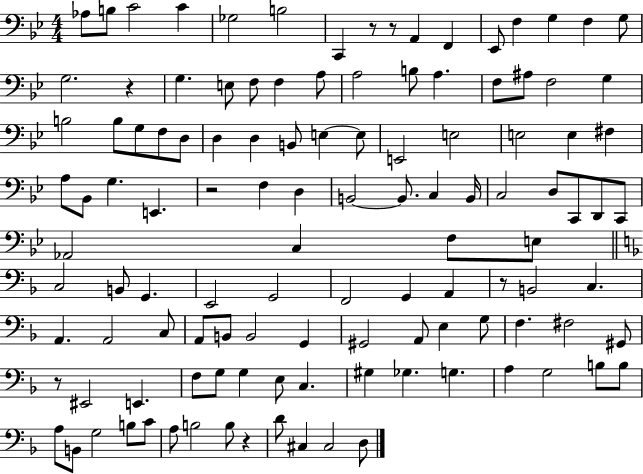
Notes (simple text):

Ab3/e B3/e C4/h C4/q Gb3/h B3/h C2/q R/e R/e A2/q F2/q Eb2/e F3/q G3/q F3/q G3/e G3/h. R/q G3/q. E3/e F3/e F3/q A3/e A3/h B3/e A3/q. F3/e A#3/e F3/h G3/q B3/h B3/e G3/e F3/e D3/e D3/q D3/q B2/e E3/q E3/e E2/h E3/h E3/h E3/q F#3/q A3/e Bb2/e G3/q. E2/q. R/h F3/q D3/q B2/h B2/e. C3/q B2/s C3/h D3/e C2/e D2/e C2/e Ab2/h C3/q F3/e E3/e C3/h B2/e G2/q. E2/h G2/h F2/h G2/q A2/q R/e B2/h C3/q. A2/q. A2/h C3/e A2/e B2/e B2/h G2/q G#2/h A2/e E3/q G3/e F3/q. F#3/h G#2/e R/e E#2/h E2/q. F3/e G3/e G3/q E3/e C3/q. G#3/q Gb3/q. G3/q. A3/q G3/h B3/e B3/e A3/e B2/e G3/h B3/e C4/e A3/e B3/h B3/e R/q D4/e C#3/q C#3/h D3/e